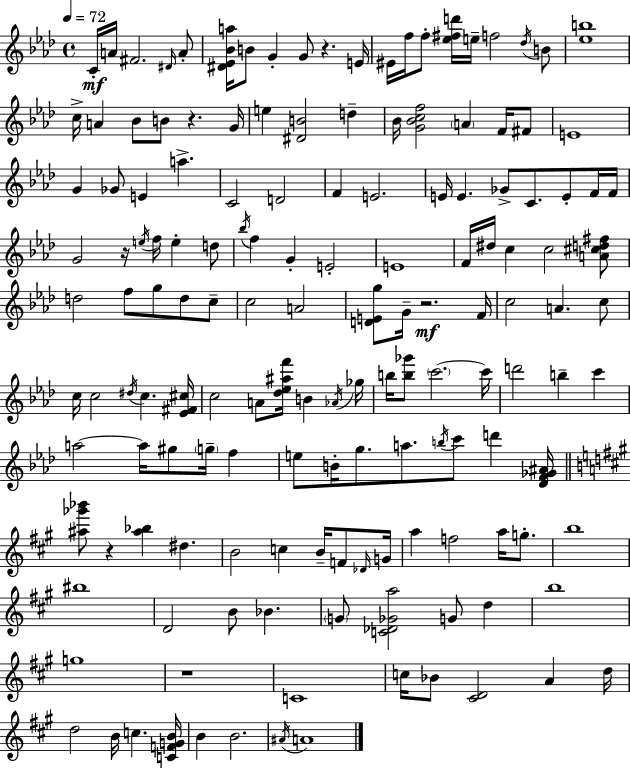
{
  \clef treble
  \time 4/4
  \defaultTimeSignature
  \key f \minor
  \tempo 4 = 72
  c'16-.\mf a'16 fis'2. \grace { dis'16 } a'8-. | <dis' ees' bes' a''>16 b'8 g'4-. g'8 r4. e'16 | eis'16 f''16 f''8-. <ees'' fis'' d'''>16 e''16-- f''2 \acciaccatura { des''16 } b'8 | <ees'' b''>1 | \break c''16-> a'4 bes'8 b'8 r4. g'16 | e''4 <dis' b'>2 d''4-- | bes'16 <g' bes' c'' f''>2 \parenthesize a'4 f'16 fis'8 | e'1 | \break g'4 ges'8 e'4 a''4.-> | c'2 d'2 | f'4 e'2. | e'16 e'4. ges'8-> c'8. e'8-. f'16 f'16 | \break g'2 r16 \acciaccatura { e''16 } f''16 e''4-. d''8 | \acciaccatura { bes''16 } f''4 g'4-. e'2-. | e'1 | f'16 dis''16 c''4 c''2 <a' cis'' d'' fis''>8 | \break d''2 f''8 g''8 d''8 c''8-- | c''2 a'2 | <d' e' g''>8 g'16-- r2.\mf f'16 | c''2 a'4. c''8 | \break c''16 c''2 \acciaccatura { dis''16 } c''4. <ees' fis' cis''>16 | c''2 a'8 <des'' ees'' ais'' f'''>16 b'4 \acciaccatura { aes'16 } ges''16 | b''16 <b'' ges'''>8 \parenthesize c'''2.~ c'''16 | d'''2 b''4-- c'''4 | \break a''2~ a''16 gis''8 \parenthesize g''16-- f''4 | e''8 b'16-. g''8. a''8. \acciaccatura { b''16 } c'''8 d'''4 <des' f' ges' ais'>16 | \bar "||" \break \key a \major <ais'' ges''' bes'''>8 r4 <ais'' bes''>4 dis''4. | b'2 c''4 b'16-- f'8 \grace { des'16 } g'16 | a''4 f''2 a''16 g''8.-. | b''1 | \break bis''1 | d'2 b'8 bes'4. | \parenthesize g'8 <c' des' ges' a''>2 g'8 d''4 | b''1 | \break g''1 | r1 | c'1 | c''16 bes'8 <cis' d'>2 a'4 d''16 | \break d''2 b'16 c''4. <c' f' g' b'>16 | b'4 b'2. | \acciaccatura { ais'16 } a'1 | \bar "|."
}